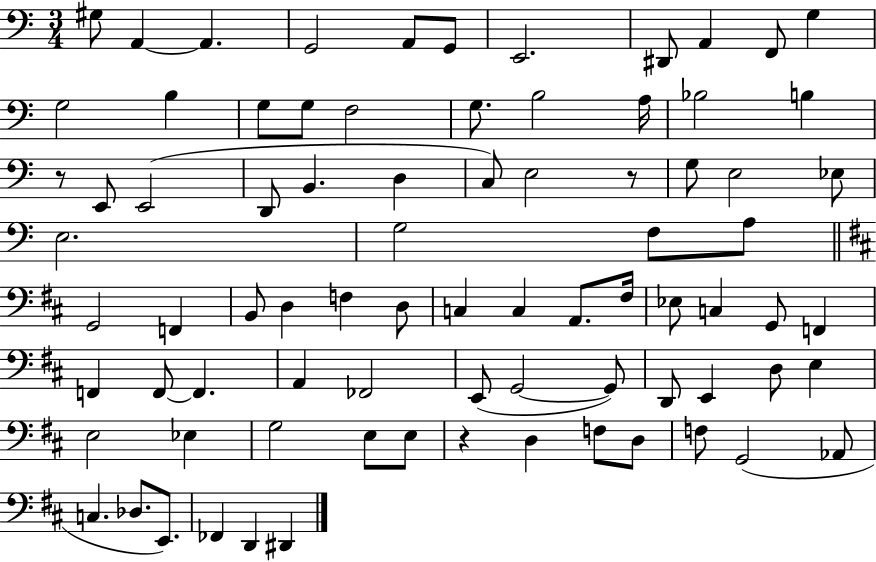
{
  \clef bass
  \numericTimeSignature
  \time 3/4
  \key c \major
  gis8 a,4~ a,4. | g,2 a,8 g,8 | e,2. | dis,8 a,4 f,8 g4 | \break g2 b4 | g8 g8 f2 | g8. b2 a16 | bes2 b4 | \break r8 e,8 e,2( | d,8 b,4. d4 | c8) e2 r8 | g8 e2 ees8 | \break e2. | g2 f8 a8 | \bar "||" \break \key d \major g,2 f,4 | b,8 d4 f4 d8 | c4 c4 a,8. fis16 | ees8 c4 g,8 f,4 | \break f,4 f,8~ f,4. | a,4 fes,2 | e,8( g,2~ g,8) | d,8 e,4 d8 e4 | \break e2 ees4 | g2 e8 e8 | r4 d4 f8 d8 | f8 g,2( aes,8 | \break c4. des8. e,8.) | fes,4 d,4 dis,4 | \bar "|."
}